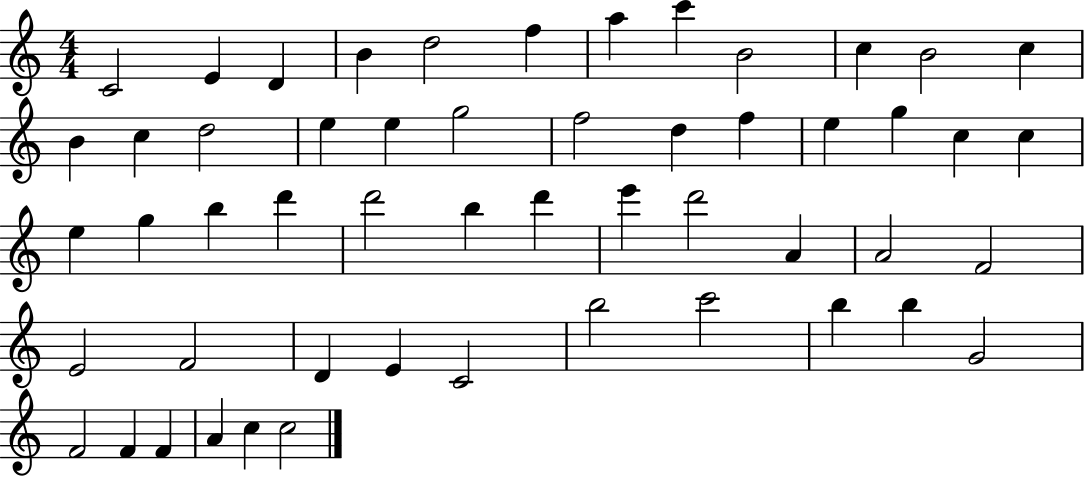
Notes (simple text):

C4/h E4/q D4/q B4/q D5/h F5/q A5/q C6/q B4/h C5/q B4/h C5/q B4/q C5/q D5/h E5/q E5/q G5/h F5/h D5/q F5/q E5/q G5/q C5/q C5/q E5/q G5/q B5/q D6/q D6/h B5/q D6/q E6/q D6/h A4/q A4/h F4/h E4/h F4/h D4/q E4/q C4/h B5/h C6/h B5/q B5/q G4/h F4/h F4/q F4/q A4/q C5/q C5/h